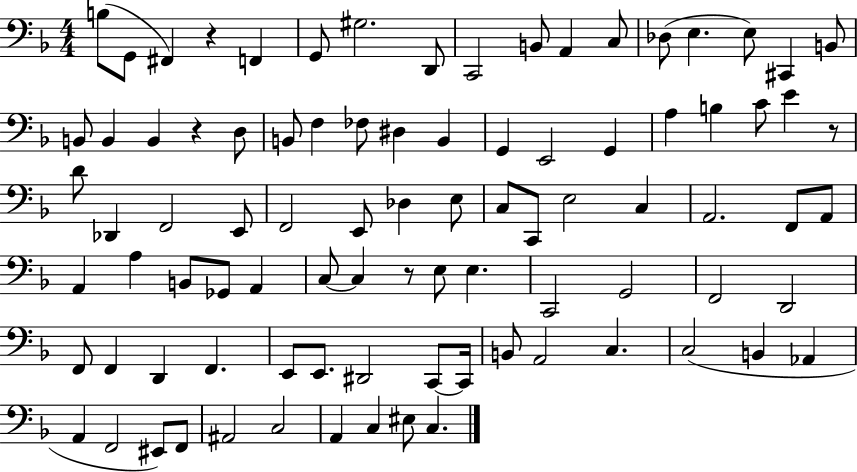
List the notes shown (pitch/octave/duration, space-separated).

B3/e G2/e F#2/q R/q F2/q G2/e G#3/h. D2/e C2/h B2/e A2/q C3/e Db3/e E3/q. E3/e C#2/q B2/e B2/e B2/q B2/q R/q D3/e B2/e F3/q Fb3/e D#3/q B2/q G2/q E2/h G2/q A3/q B3/q C4/e E4/q R/e D4/e Db2/q F2/h E2/e F2/h E2/e Db3/q E3/e C3/e C2/e E3/h C3/q A2/h. F2/e A2/e A2/q A3/q B2/e Gb2/e A2/q C3/e C3/q R/e E3/e E3/q. C2/h G2/h F2/h D2/h F2/e F2/q D2/q F2/q. E2/e E2/e. D#2/h C2/e C2/s B2/e A2/h C3/q. C3/h B2/q Ab2/q A2/q F2/h E#2/e F2/e A#2/h C3/h A2/q C3/q E#3/e C3/q.